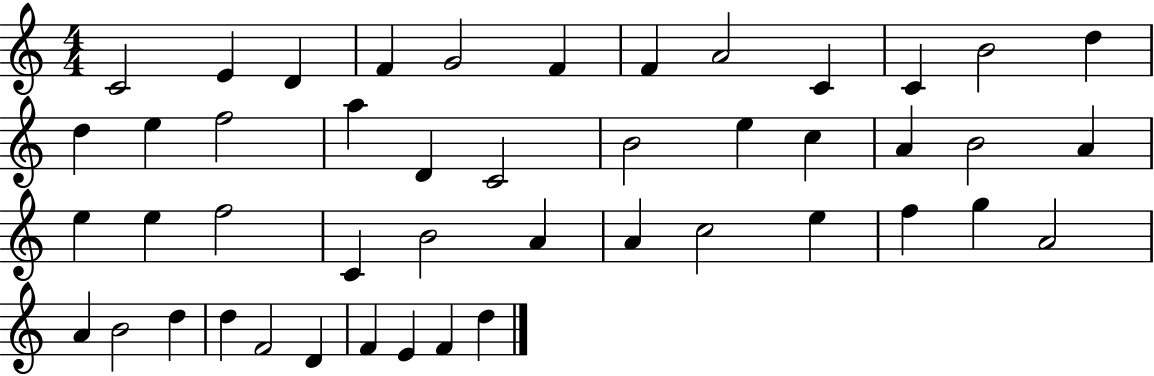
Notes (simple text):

C4/h E4/q D4/q F4/q G4/h F4/q F4/q A4/h C4/q C4/q B4/h D5/q D5/q E5/q F5/h A5/q D4/q C4/h B4/h E5/q C5/q A4/q B4/h A4/q E5/q E5/q F5/h C4/q B4/h A4/q A4/q C5/h E5/q F5/q G5/q A4/h A4/q B4/h D5/q D5/q F4/h D4/q F4/q E4/q F4/q D5/q